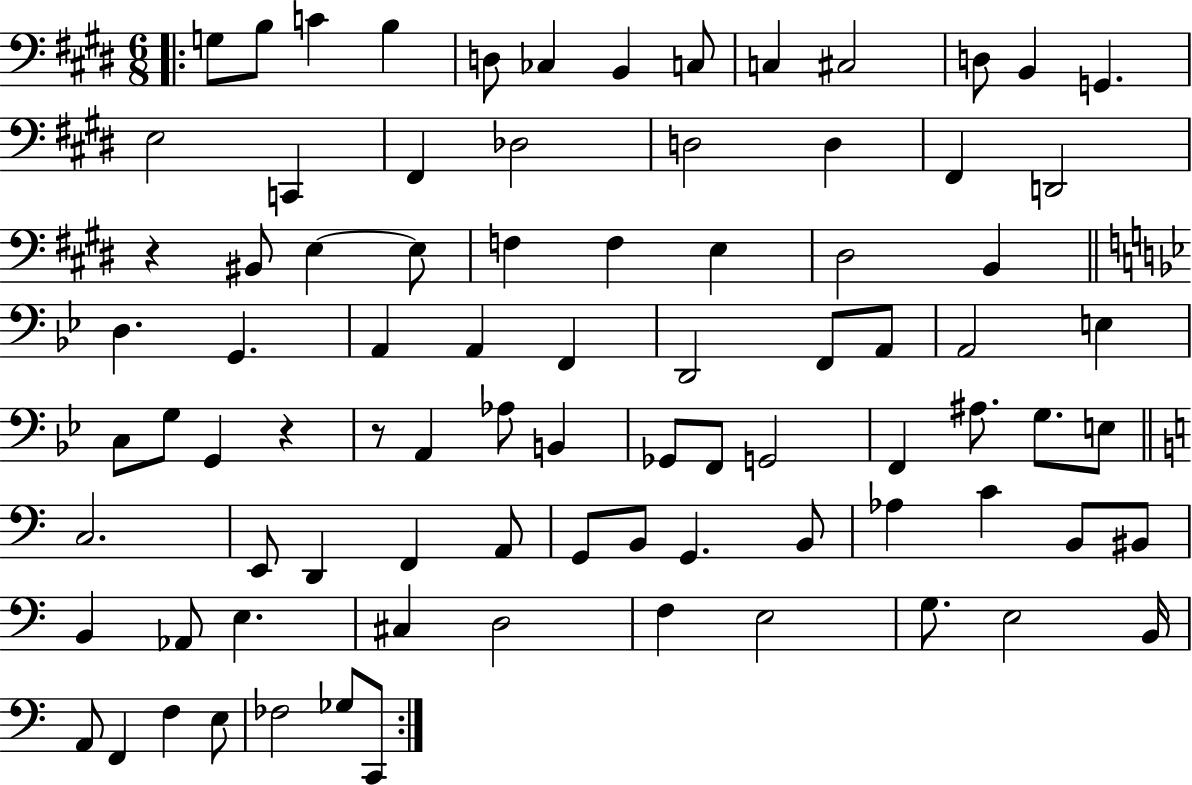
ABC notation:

X:1
T:
M:6/8
L:1/8
K:E clef=bass
|: =G, B, =C2 B,2 | =D, _C,2 B,,2 =C, | =C,2 ^C,4 | =D, B,,2 =G,,3 |
E,4 =C,,2 | F,,2 _D,4 | =D,4 =D,2 | F,,2 =D,,4 |
z2 ^B,, E,2- E, | =F,2 =F,2 E,2 | D,4 B,,2 ||
K:Bb clef=bass
D,3 G,,3 | A,,2 A,,2 F,,2 | D,,4 F,, A,, | A,,4 =E,2 |
C, G, G,,2 z2 | z A,,2 _A, =B,,2 | _G,, F,, =G,,4 | F,,2 ^A,3/2 G,3/2 =E, ||
K:C clef=bass
C,6 | E,, D,,2 F,,2 A,, | G,, B,, G,,3 B,, | _A,2 C2 B,, ^B,, |
B,,2 _A,, E,3 | ^C,2 D,4 | F,2 E,4 | G,3/2 E,4 B,,/2 |
A,, F,,2 F,2 E, | _F,4 _G, C,, :|